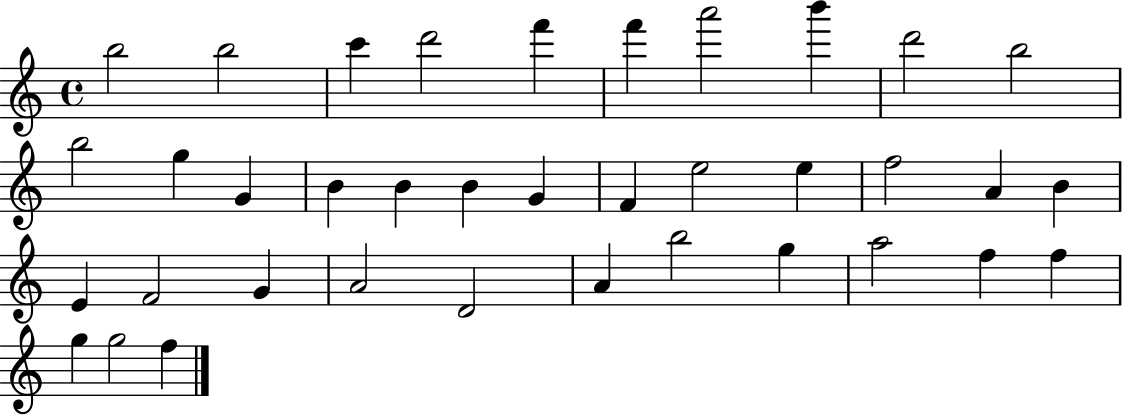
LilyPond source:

{
  \clef treble
  \time 4/4
  \defaultTimeSignature
  \key c \major
  b''2 b''2 | c'''4 d'''2 f'''4 | f'''4 a'''2 b'''4 | d'''2 b''2 | \break b''2 g''4 g'4 | b'4 b'4 b'4 g'4 | f'4 e''2 e''4 | f''2 a'4 b'4 | \break e'4 f'2 g'4 | a'2 d'2 | a'4 b''2 g''4 | a''2 f''4 f''4 | \break g''4 g''2 f''4 | \bar "|."
}